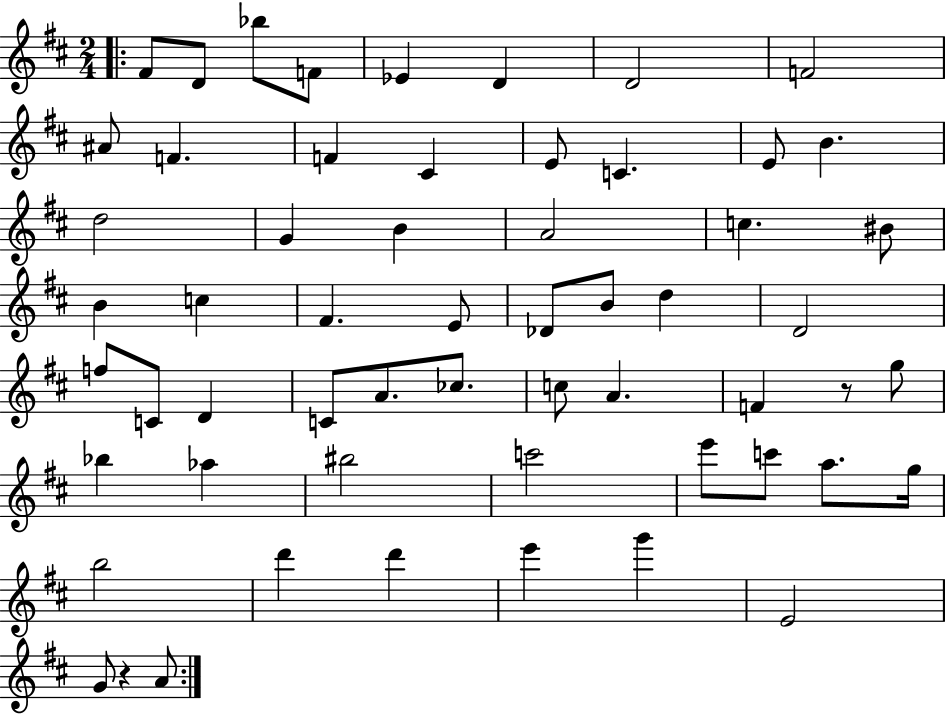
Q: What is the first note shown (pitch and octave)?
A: F#4